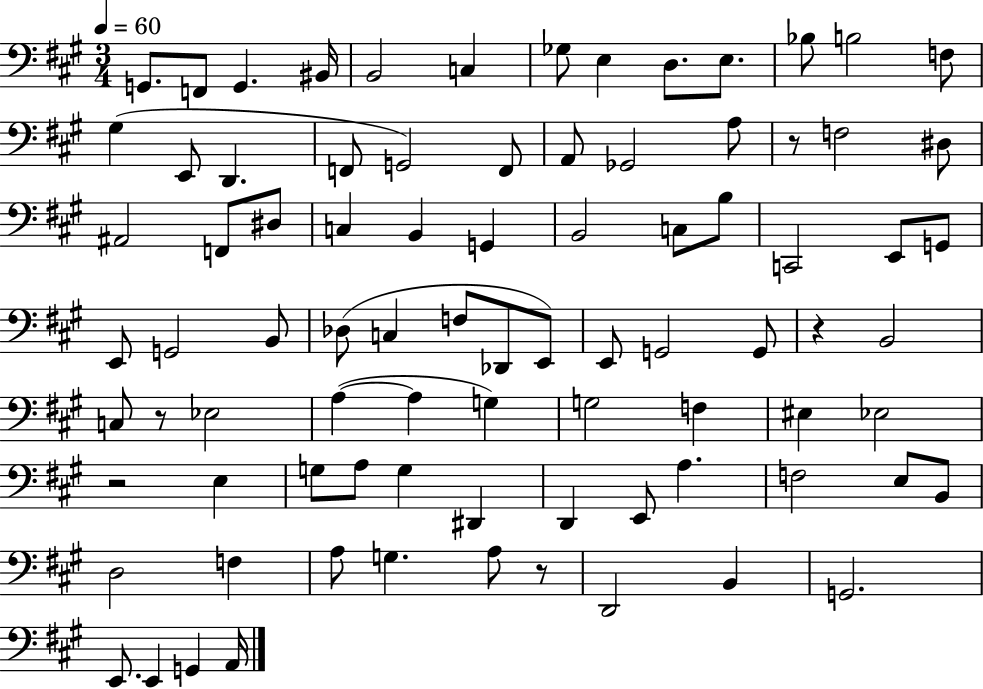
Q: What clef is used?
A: bass